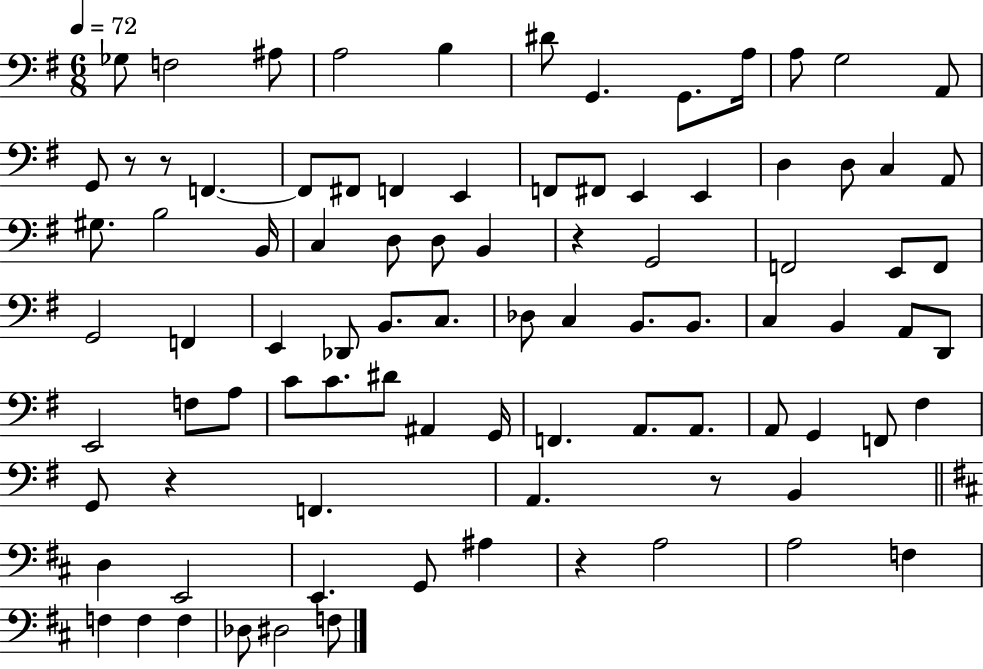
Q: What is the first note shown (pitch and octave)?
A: Gb3